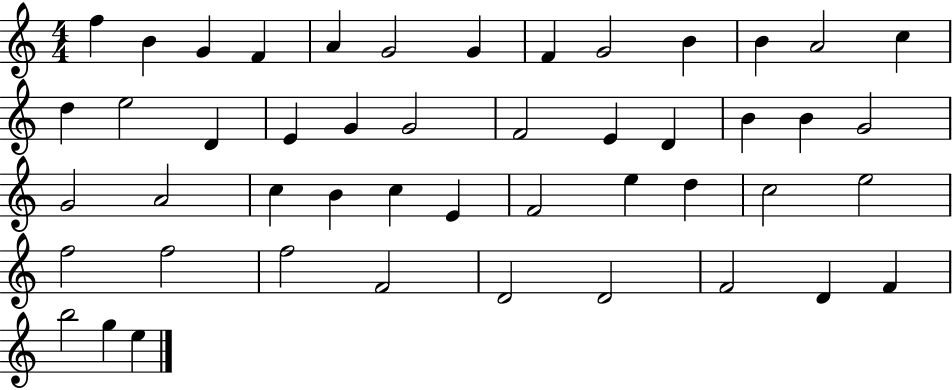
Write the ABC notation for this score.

X:1
T:
M:4/4
L:1/8
K:C
f2 B2 G2 F2 | A2 G4 G2 | F2 G4 B2 | B2 A4 c2 |
d2 e4 D2 | E2 G2 G4 | F4 E2 D2 | B2 B2 G4 |
G4 A4 | c2 B2 c2 E2 | F4 e2 d2 | c4 e4 |
f4 f4 | f4 F4 | D4 D4 | F4 D2 F2 |
b4 g2 e2 |]